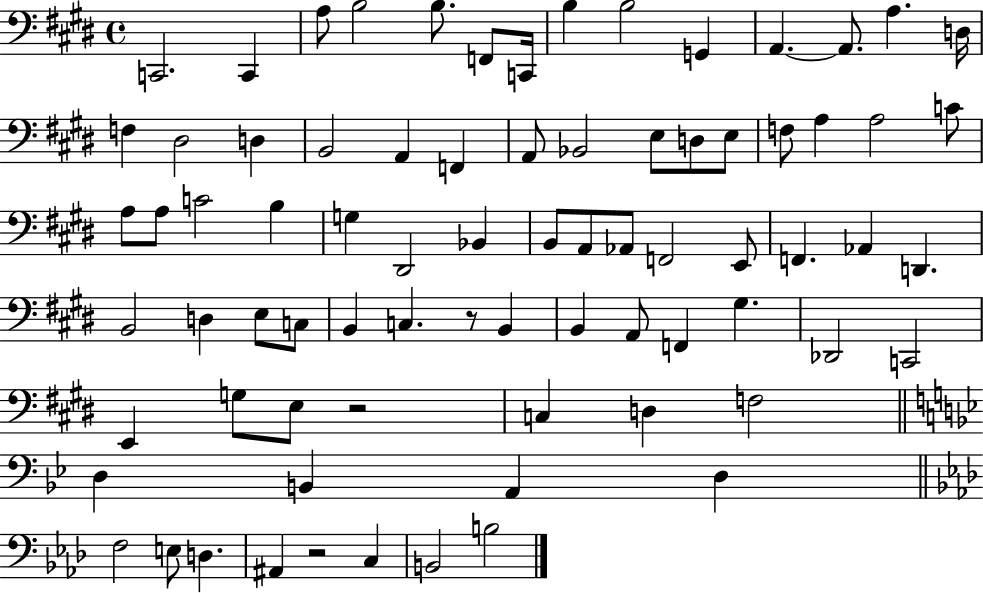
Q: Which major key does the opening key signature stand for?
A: E major